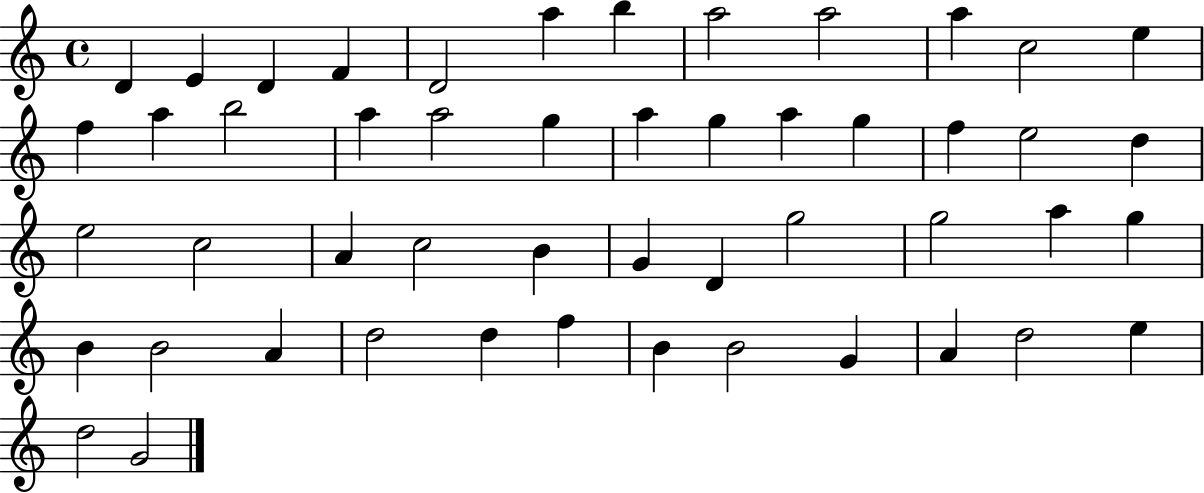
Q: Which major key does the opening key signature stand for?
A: C major